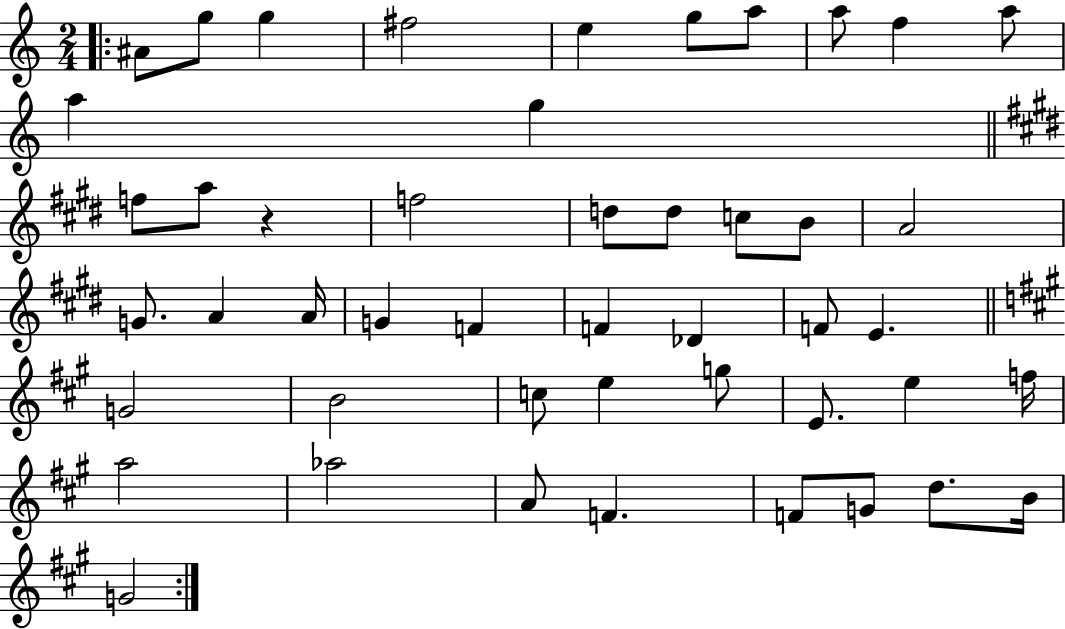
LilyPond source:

{
  \clef treble
  \numericTimeSignature
  \time 2/4
  \key c \major
  \repeat volta 2 { \bar ".|:" ais'8 g''8 g''4 | fis''2 | e''4 g''8 a''8 | a''8 f''4 a''8 | \break a''4 g''4 | \bar "||" \break \key e \major f''8 a''8 r4 | f''2 | d''8 d''8 c''8 b'8 | a'2 | \break g'8. a'4 a'16 | g'4 f'4 | f'4 des'4 | f'8 e'4. | \break \bar "||" \break \key a \major g'2 | b'2 | c''8 e''4 g''8 | e'8. e''4 f''16 | \break a''2 | aes''2 | a'8 f'4. | f'8 g'8 d''8. b'16 | \break g'2 | }
}